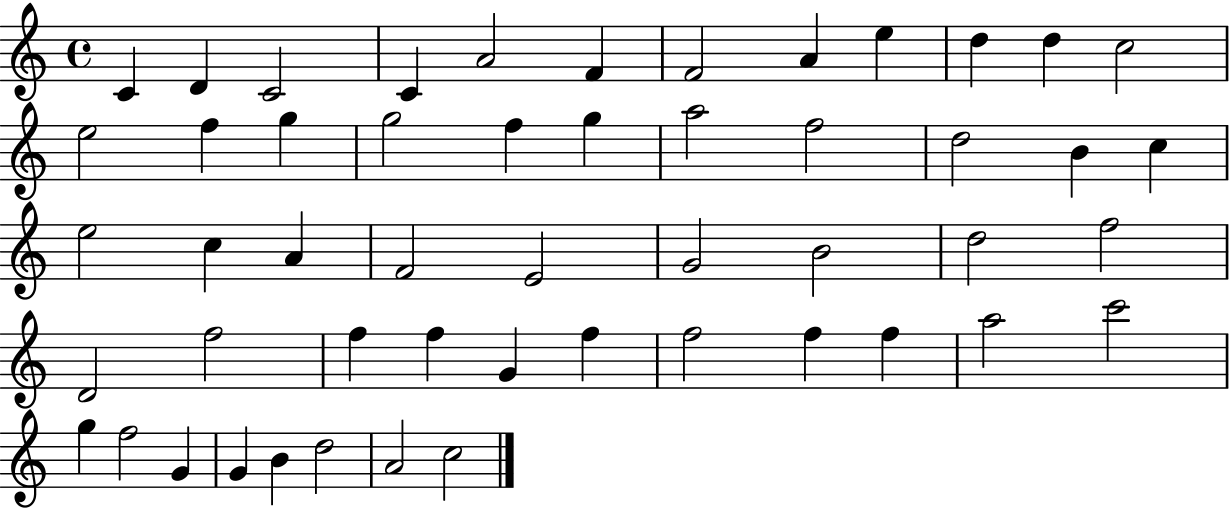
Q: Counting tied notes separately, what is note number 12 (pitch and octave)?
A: C5